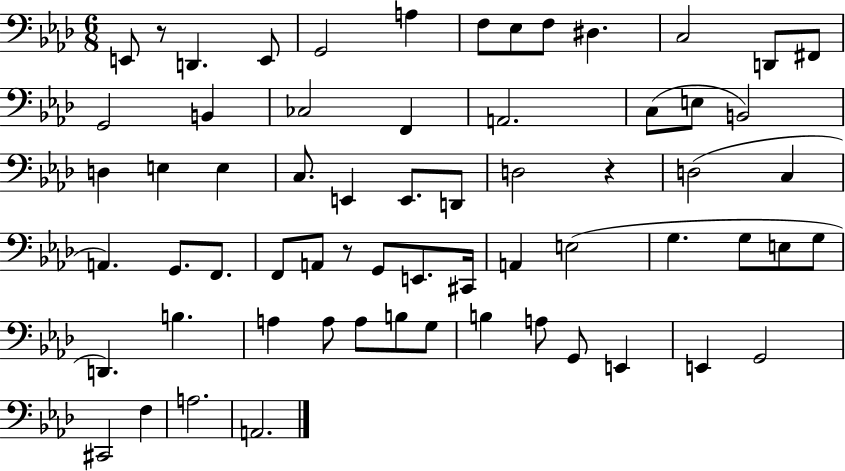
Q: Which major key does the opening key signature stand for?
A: Ab major